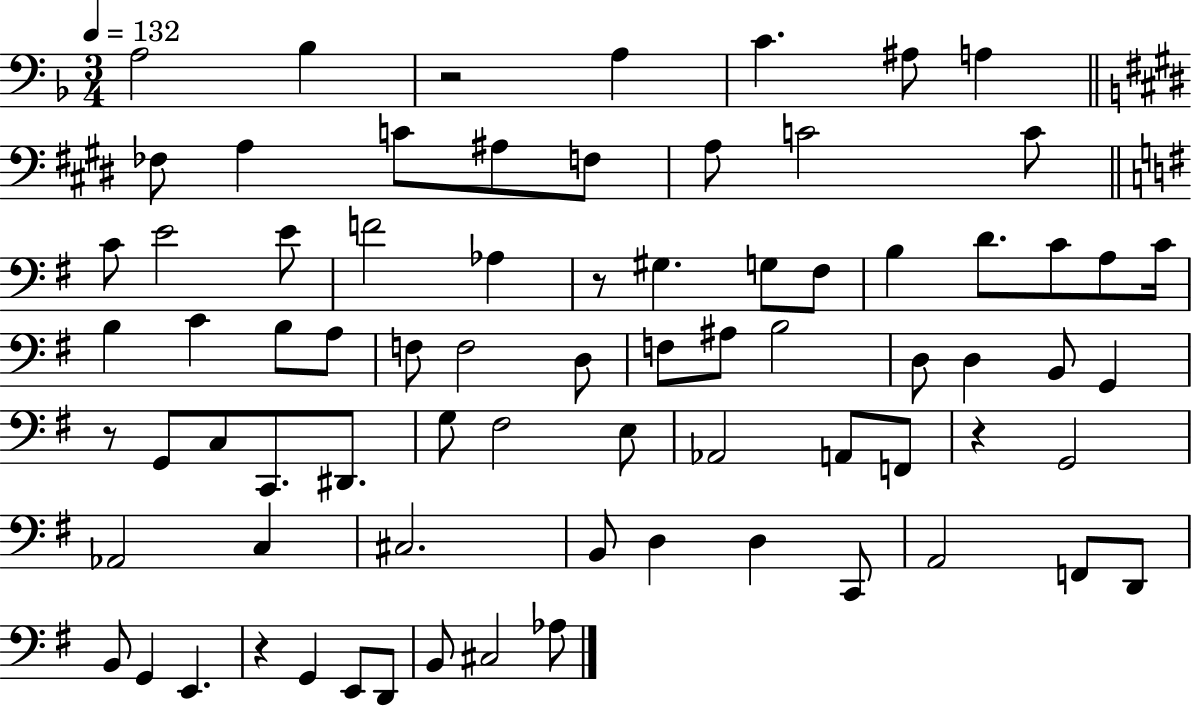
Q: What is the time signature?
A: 3/4